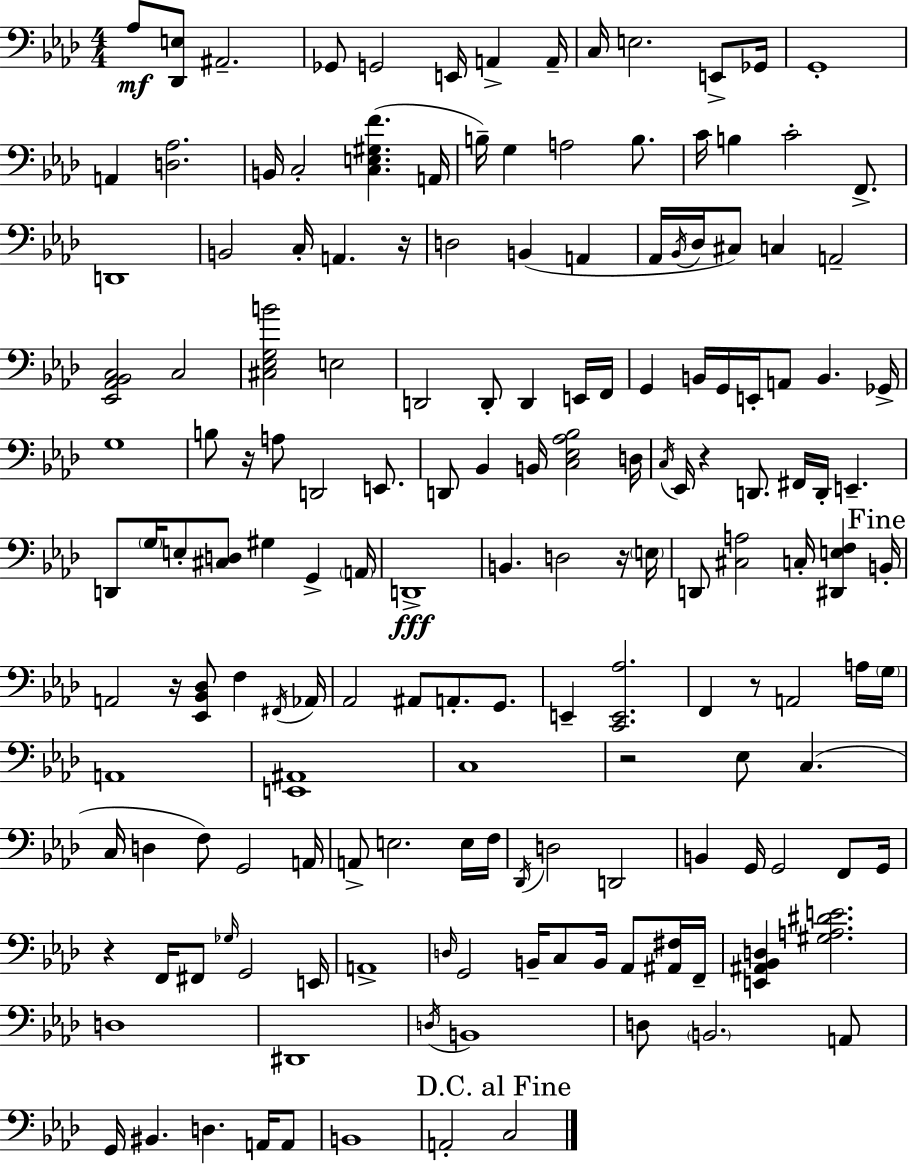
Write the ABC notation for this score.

X:1
T:
M:4/4
L:1/8
K:Fm clef=bass
!mf!A, [D,,=E,] !tenuto!^A,,6 | _G,, =G,,4 =E,,/2 !accent!=A,,2 !tenuto!=A,,/2 | C,/2 =E,6 !accent!=E,, _G,,/2 | .G,,8 |
=A,,2 [=D,_A,]6 | =B,,/2 .C,4 ([C,=E,^G,F]3 =A,,/2 | !tenuto!=B,/2) G,2 =A,4 =B,3/2 | C/2 =B,2 .C4 !accent!F,,3/2 |
=D,,8 | =B,,4 .C,/2 =A,,3 z/2 | =D,4 (=B,,2 =A,,2 | A,,/2 {/B,,/2} D,/2 ^C,) =C,2 !tenuto!=A,,4 |
[E,,A,,B,,C,]4 C,4 | [^C,E,G,=B]4 =E,4 | =D,,4 .=D,, =D,,2 =E,,/2 F,,/2 | G,,2 =B,,/2 G,,/2 .=E,,/2 =A,, =B,,3 !accent!_G,,/2 |
G,8 | =B, z/2 =A, =D,,4 =E,,3/2 | =D,, B,,2 =B,,/2 [C,E,A,_B,]4 =D,/2 | {/C,/2} E,,/2 z2 =D,,3/2 ^F,,/2 .=D,,/2 !tenuto!=E,,3 |
=D,, G,/2 .=E, [^C,=D,] ^G,2 !accent!=G,,2 =A,,/2 | !fff!!accent!=D,,8 | =B,,3 =D,4 z/2 =E,/2 | =D,, [^C,=A,]4 .=C,/2 [^D,,=E,F,]2 .=B,,/2 "^Fine"|
=A,,4 z/2 [E,,B,,D,] F,2 {/^F,,/2} _A,,/2 | A,,4 ^A,, .=A,,3/2 G,,3/2 | !tenuto!=E,,2 [C,,=E,,A,]6 | F,,2 z =A,,4 =A,/2 G,/2 |
=A,,8 | [=E,,^A,,]8 | C,8 | z4 E, (C,3 |
C,/2 =D,2 F,) G,,4 =A,,/2 | !accent!=A,, =E,6 =E,/2 F,/2 | {/D,,/2} =D,4 =D,,4 | =B,,2 G,,/2 G,,4 F,, G,,/2 |
z2 F,,/2 ^F,, {_G,/2} =G,,4 =E,,/2 | !accent!=A,,8 | {=D,/2} G,,4 !tenuto!=B,,/2 C, =B,,/2 A,, [^A,,^F,]/2 !tenuto!=F,,/2 | [=E,,^A,,B,,=D,]2 [^G,=A,^D=E]6 |
=D,8 | ^D,,8 | {/=D,/2} =B,,8 | =D, =B,,6 =A,, |
G,,/2 ^B,,3 =D,3 =A,,/2 =A,, | =B,,8 | .=A,,4 C,4 "^D.C. al Fine"|]